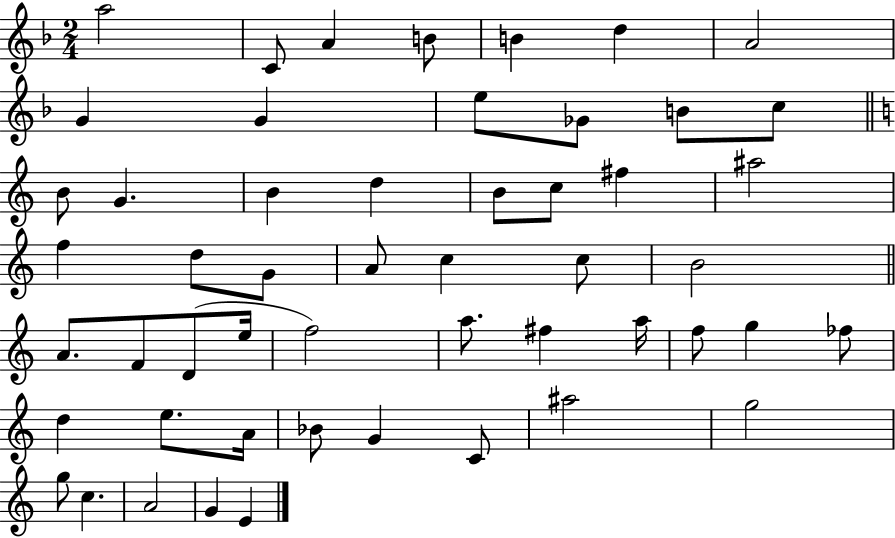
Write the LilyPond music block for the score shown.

{
  \clef treble
  \numericTimeSignature
  \time 2/4
  \key f \major
  a''2 | c'8 a'4 b'8 | b'4 d''4 | a'2 | \break g'4 g'4 | e''8 ges'8 b'8 c''8 | \bar "||" \break \key c \major b'8 g'4. | b'4 d''4 | b'8 c''8 fis''4 | ais''2 | \break f''4 d''8 g'8 | a'8 c''4 c''8 | b'2 | \bar "||" \break \key c \major a'8. f'8 d'8( e''16 | f''2) | a''8. fis''4 a''16 | f''8 g''4 fes''8 | \break d''4 e''8. a'16 | bes'8 g'4 c'8 | ais''2 | g''2 | \break g''8 c''4. | a'2 | g'4 e'4 | \bar "|."
}